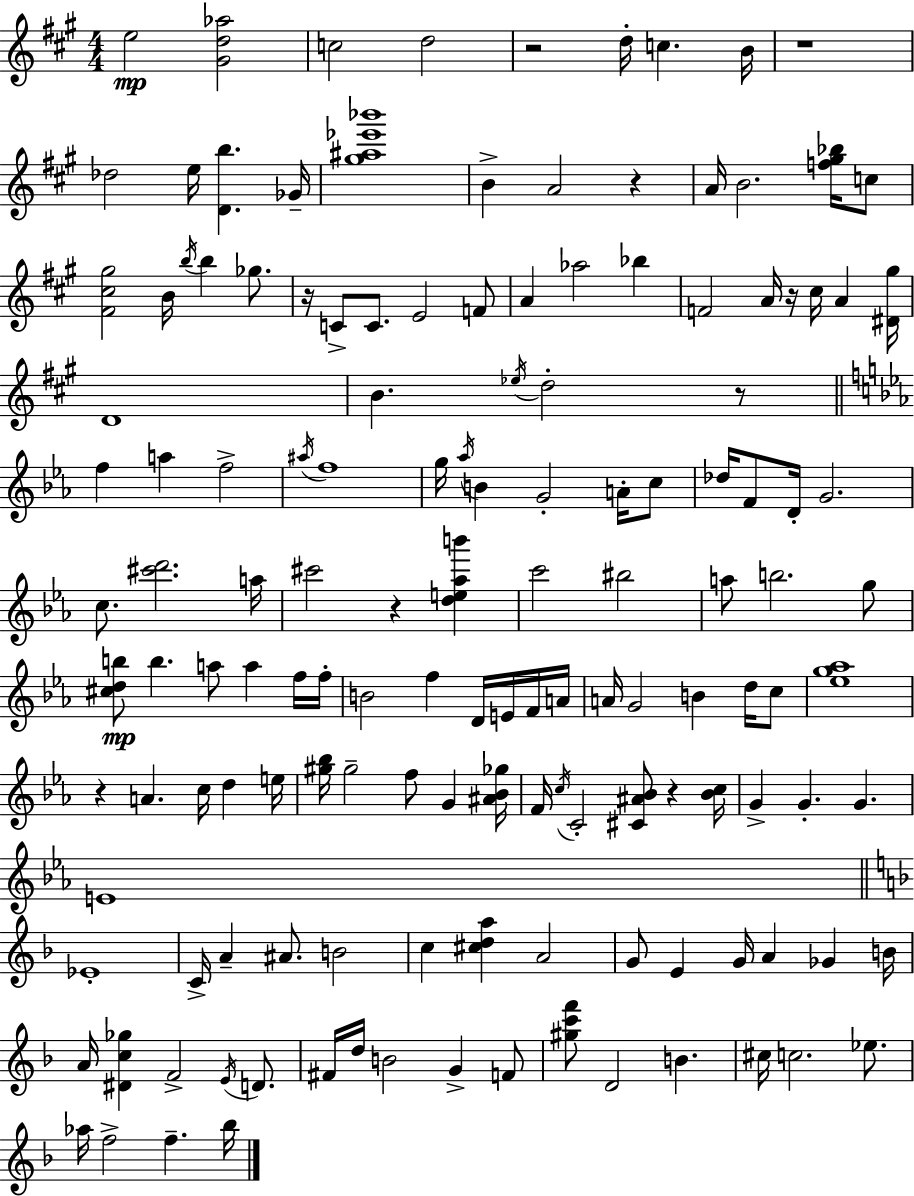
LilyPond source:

{
  \clef treble
  \numericTimeSignature
  \time 4/4
  \key a \major
  e''2\mp <gis' d'' aes''>2 | c''2 d''2 | r2 d''16-. c''4. b'16 | r1 | \break des''2 e''16 <d' b''>4. ges'16-- | <gis'' ais'' ees''' bes'''>1 | b'4-> a'2 r4 | a'16 b'2. <f'' gis'' bes''>16 c''8 | \break <fis' cis'' gis''>2 b'16 \acciaccatura { b''16 } b''4 ges''8. | r16 c'8-> c'8. e'2 f'8 | a'4 aes''2 bes''4 | f'2 a'16 r16 cis''16 a'4 <dis' gis''>16 | \break d'1 | b'4. \acciaccatura { ees''16 } d''2-. r8 | \bar "||" \break \key ees \major f''4 a''4 f''2-> | \acciaccatura { ais''16 } f''1 | g''16 \acciaccatura { aes''16 } b'4 g'2-. a'16-. c''8 | des''16 f'8 d'16-. g'2. | \break c''8. <cis''' d'''>2. a''16 | cis'''2 r4 <d'' e'' aes'' b'''>4 | c'''2 bis''2 | a''8 b''2. g''8 | \break <cis'' d'' b''>8\mp b''4. a''8 a''4 f''16 f''16-. | b'2 f''4 d'16 e'16 f'16 a'16 | a'16 g'2 b'4 d''16 c''8 | <ees'' g'' aes''>1 | \break r4 a'4. c''16 d''4 e''16 | <gis'' bes''>16 gis''2-- f''8 g'4 <ais' bes' ges''>16 | f'16 \acciaccatura { c''16 } c'2-. <cis' ais' bes'>8 r4 <bes' c''>16 | g'4-> g'4.-. g'4. | \break e'1 | \bar "||" \break \key f \major ees'1-. | c'16-> a'4-- ais'8. b'2 | c''4 <cis'' d'' a''>4 a'2 | g'8 e'4 g'16 a'4 ges'4 b'16 | \break a'16 <dis' c'' ges''>4 f'2-> \acciaccatura { e'16 } d'8. | fis'16 d''16 b'2 g'4-> f'8 | <gis'' c''' f'''>8 d'2 b'4. | cis''16 c''2. ees''8. | \break aes''16 f''2-> f''4.-- bes''16 | \bar "|."
}